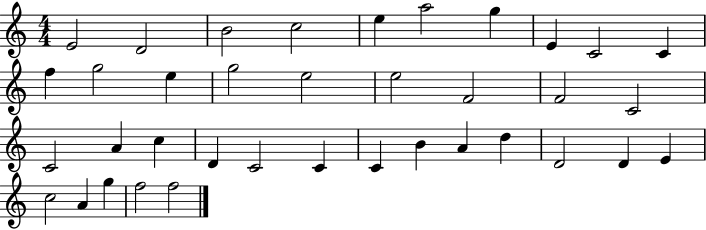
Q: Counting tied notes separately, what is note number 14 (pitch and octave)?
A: G5